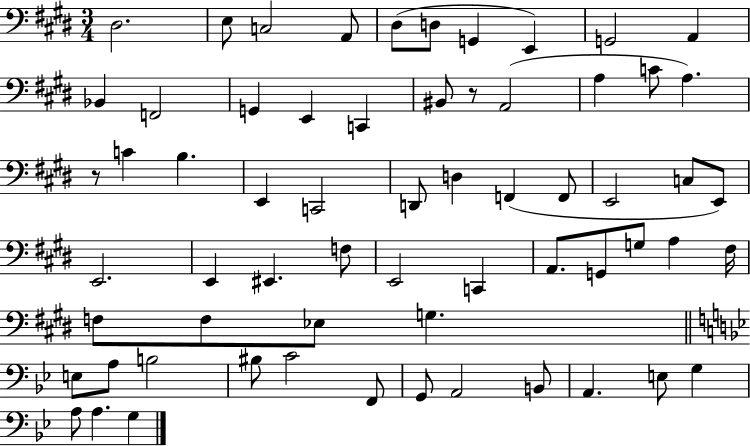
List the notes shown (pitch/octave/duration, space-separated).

D#3/h. E3/e C3/h A2/e D#3/e D3/e G2/q E2/q G2/h A2/q Bb2/q F2/h G2/q E2/q C2/q B#2/e R/e A2/h A3/q C4/e A3/q. R/e C4/q B3/q. E2/q C2/h D2/e D3/q F2/q F2/e E2/h C3/e E2/e E2/h. E2/q E#2/q. F3/e E2/h C2/q A2/e. G2/e G3/e A3/q F#3/s F3/e F3/e Eb3/e G3/q. E3/e A3/e B3/h B#3/e C4/h F2/e G2/e A2/h B2/e A2/q. E3/e G3/q A3/e A3/q. G3/q